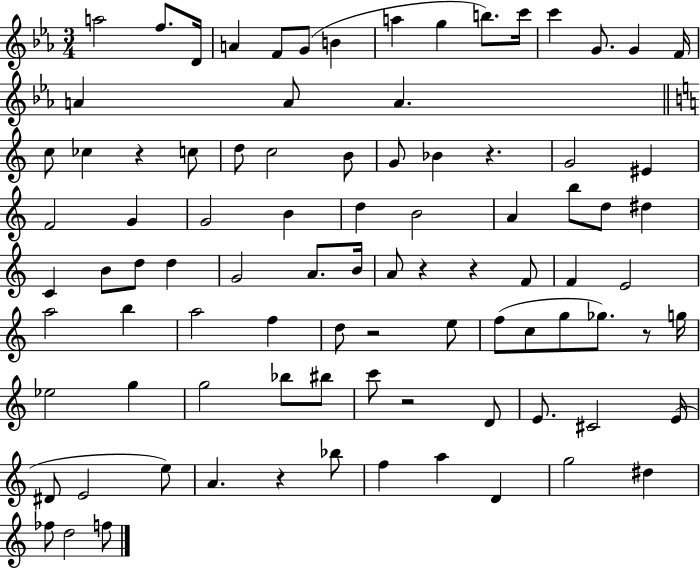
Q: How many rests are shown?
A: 8